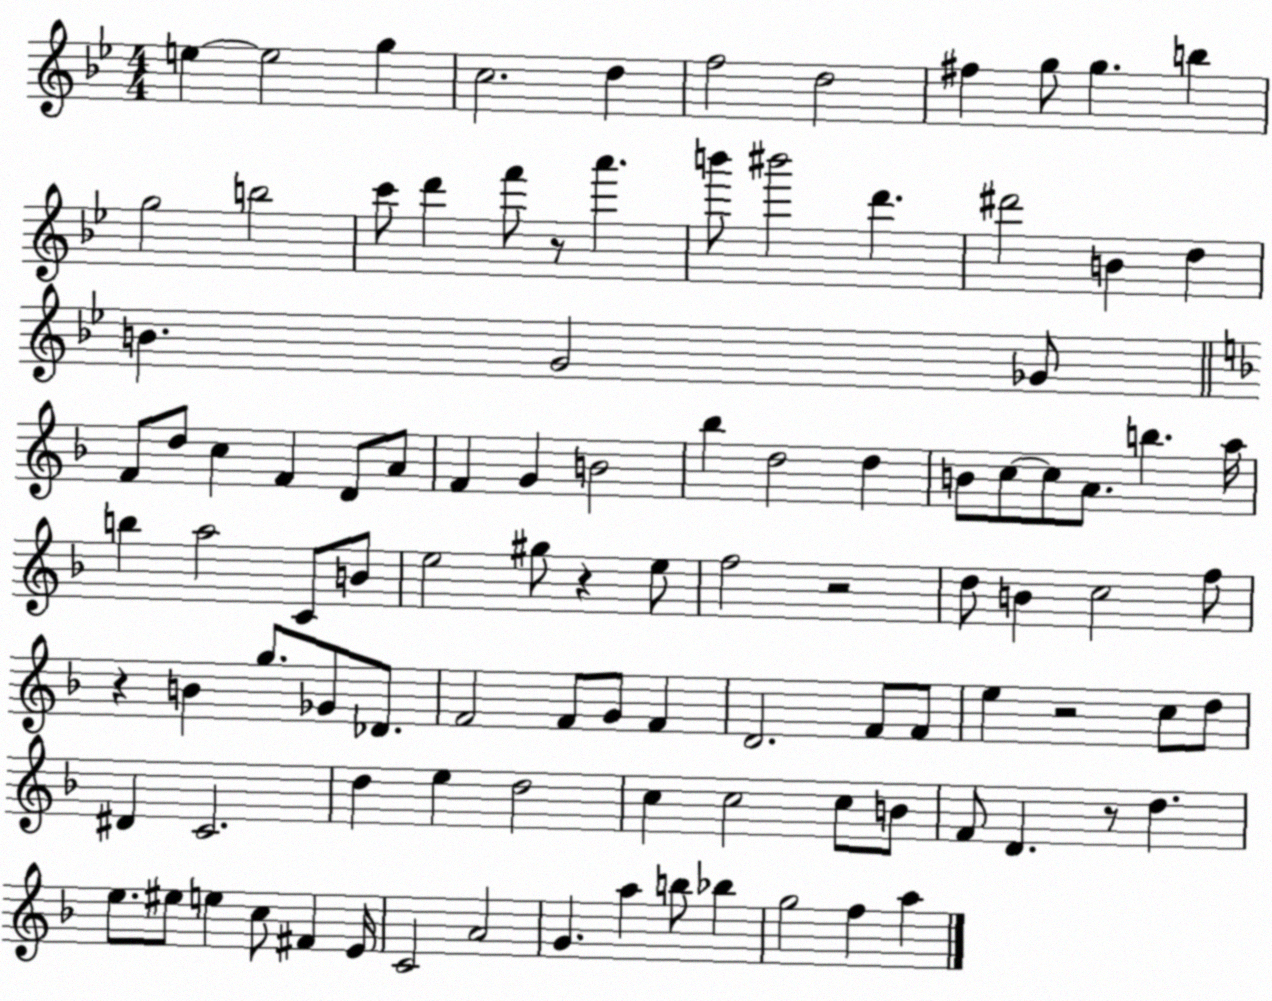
X:1
T:
M:4/4
L:1/8
K:Bb
=e2- =e4 g2 | c6 d2 | f4 d4 | ^f2 g g3 =b2 |
g4 =b4 | c' d'2 f' z a'3 | =b' ^b'4 d'3 | ^d'4 =B2 =d2 |
=B3 G4 _G ||
K:F
F d c2 F2 D A | F2 G2 =B4 | b2 d4 d2 | =B c- c A3/2 =b3 a/2 |
=b2 a4 C =B | e4 ^g z2 e | f4 z4 | d =B2 c4 f |
z2 =B2 g3/2 _G _D3/2 | F4 F G F2 | D6 F F | e2 z4 c d |
^D2 C6 | d2 e2 d4 | c2 c4 c =B | F D3 z d3 |
e3/2 ^e =e2 c ^F2 =E/2 | C4 A4 | G3 a2 =b _b2 | g4 f2 a2 |]